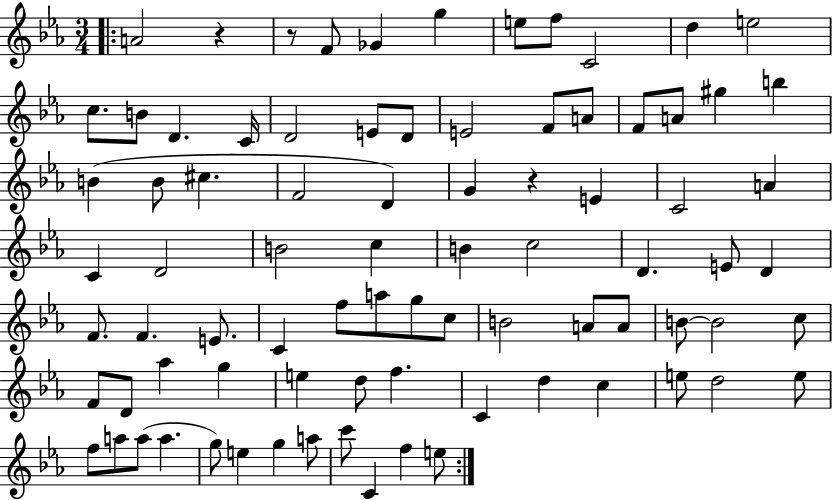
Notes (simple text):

A4/h R/q R/e F4/e Gb4/q G5/q E5/e F5/e C4/h D5/q E5/h C5/e. B4/e D4/q. C4/s D4/h E4/e D4/e E4/h F4/e A4/e F4/e A4/e G#5/q B5/q B4/q B4/e C#5/q. F4/h D4/q G4/q R/q E4/q C4/h A4/q C4/q D4/h B4/h C5/q B4/q C5/h D4/q. E4/e D4/q F4/e. F4/q. E4/e. C4/q F5/e A5/e G5/e C5/e B4/h A4/e A4/e B4/e B4/h C5/e F4/e D4/e Ab5/q G5/q E5/q D5/e F5/q. C4/q D5/q C5/q E5/e D5/h E5/e F5/e A5/e A5/e A5/q. G5/e E5/q G5/q A5/e C6/e C4/q F5/q E5/e